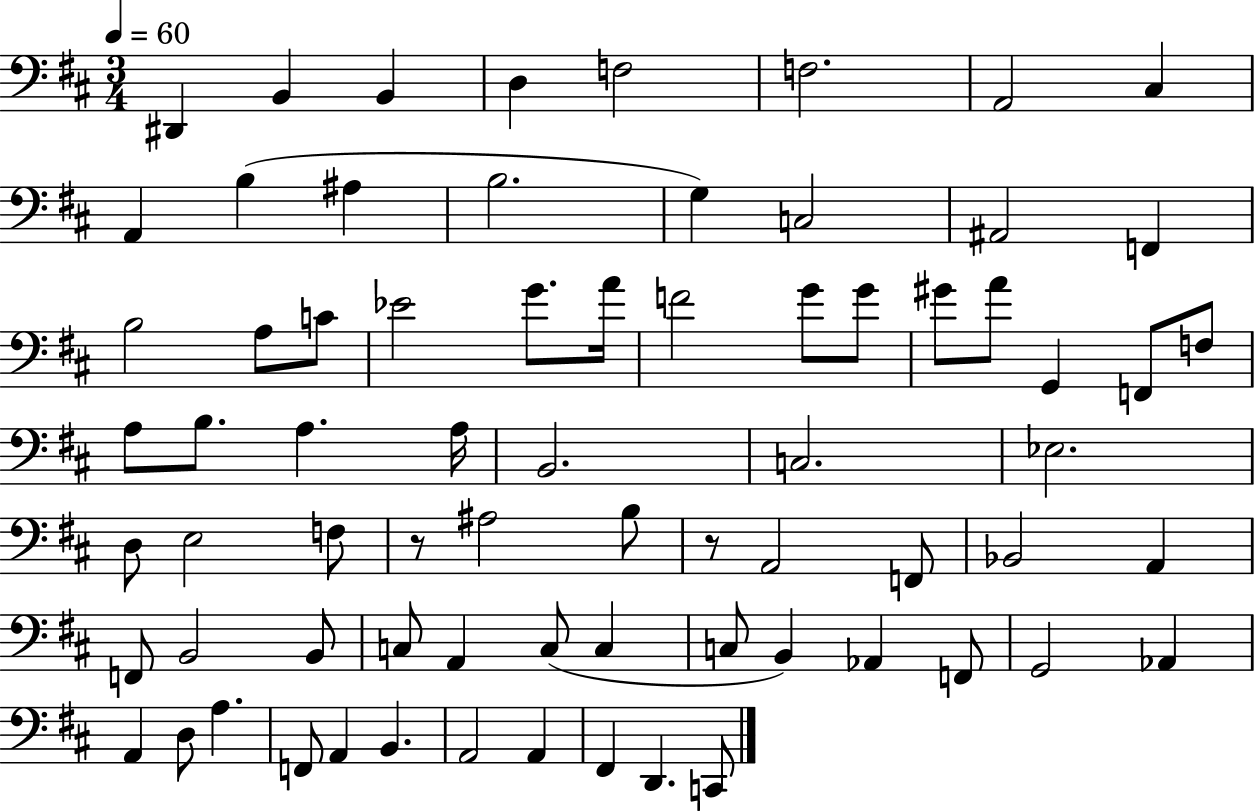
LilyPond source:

{
  \clef bass
  \numericTimeSignature
  \time 3/4
  \key d \major
  \tempo 4 = 60
  dis,4 b,4 b,4 | d4 f2 | f2. | a,2 cis4 | \break a,4 b4( ais4 | b2. | g4) c2 | ais,2 f,4 | \break b2 a8 c'8 | ees'2 g'8. a'16 | f'2 g'8 g'8 | gis'8 a'8 g,4 f,8 f8 | \break a8 b8. a4. a16 | b,2. | c2. | ees2. | \break d8 e2 f8 | r8 ais2 b8 | r8 a,2 f,8 | bes,2 a,4 | \break f,8 b,2 b,8 | c8 a,4 c8( c4 | c8 b,4) aes,4 f,8 | g,2 aes,4 | \break a,4 d8 a4. | f,8 a,4 b,4. | a,2 a,4 | fis,4 d,4. c,8 | \break \bar "|."
}